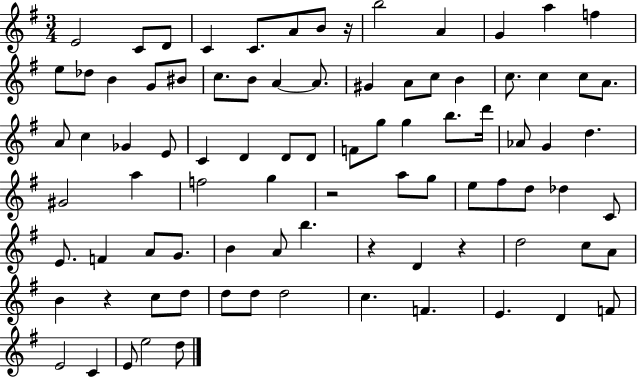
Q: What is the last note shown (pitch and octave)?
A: D5